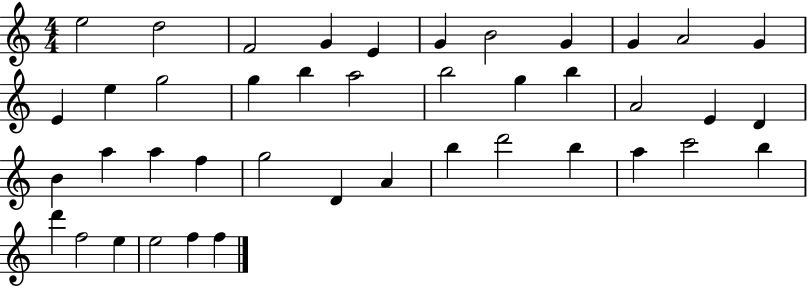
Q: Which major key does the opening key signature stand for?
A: C major